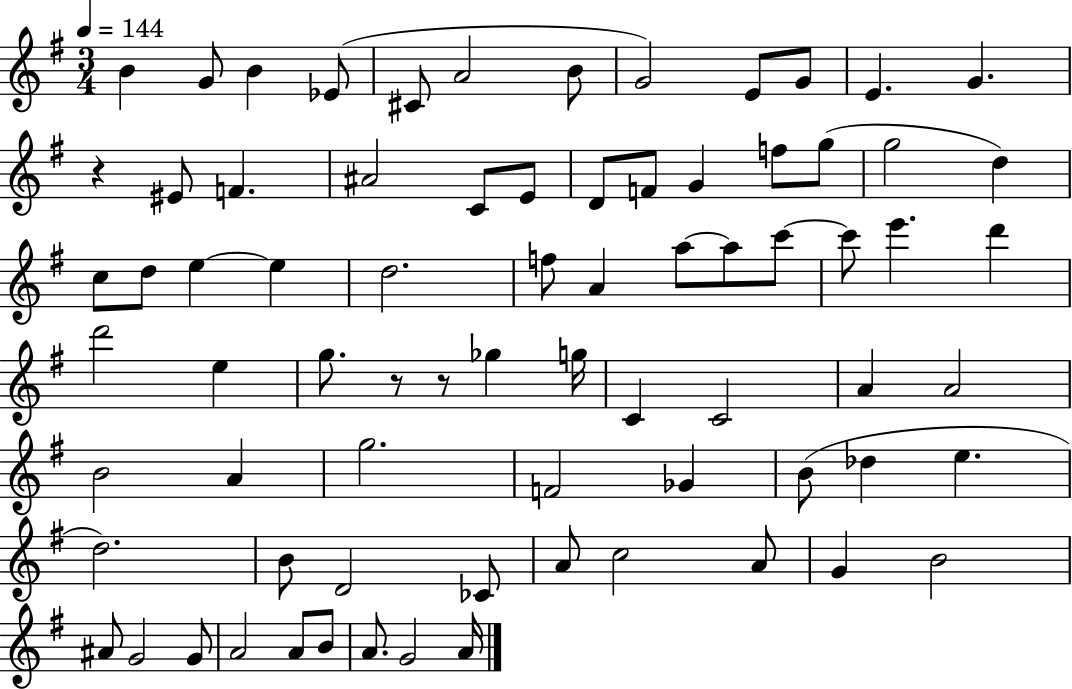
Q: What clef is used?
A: treble